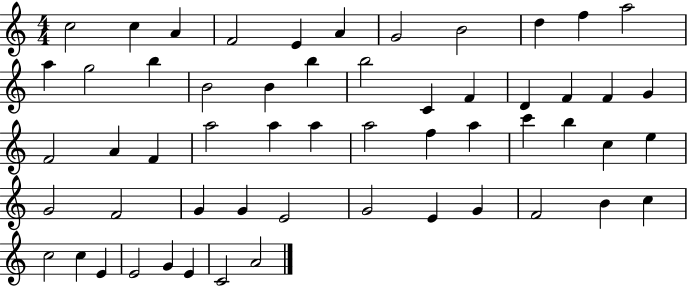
C5/h C5/q A4/q F4/h E4/q A4/q G4/h B4/h D5/q F5/q A5/h A5/q G5/h B5/q B4/h B4/q B5/q B5/h C4/q F4/q D4/q F4/q F4/q G4/q F4/h A4/q F4/q A5/h A5/q A5/q A5/h F5/q A5/q C6/q B5/q C5/q E5/q G4/h F4/h G4/q G4/q E4/h G4/h E4/q G4/q F4/h B4/q C5/q C5/h C5/q E4/q E4/h G4/q E4/q C4/h A4/h